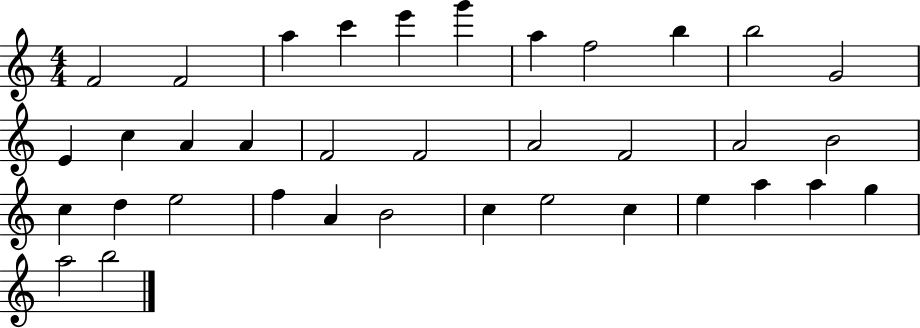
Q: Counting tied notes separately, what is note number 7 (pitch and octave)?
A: A5